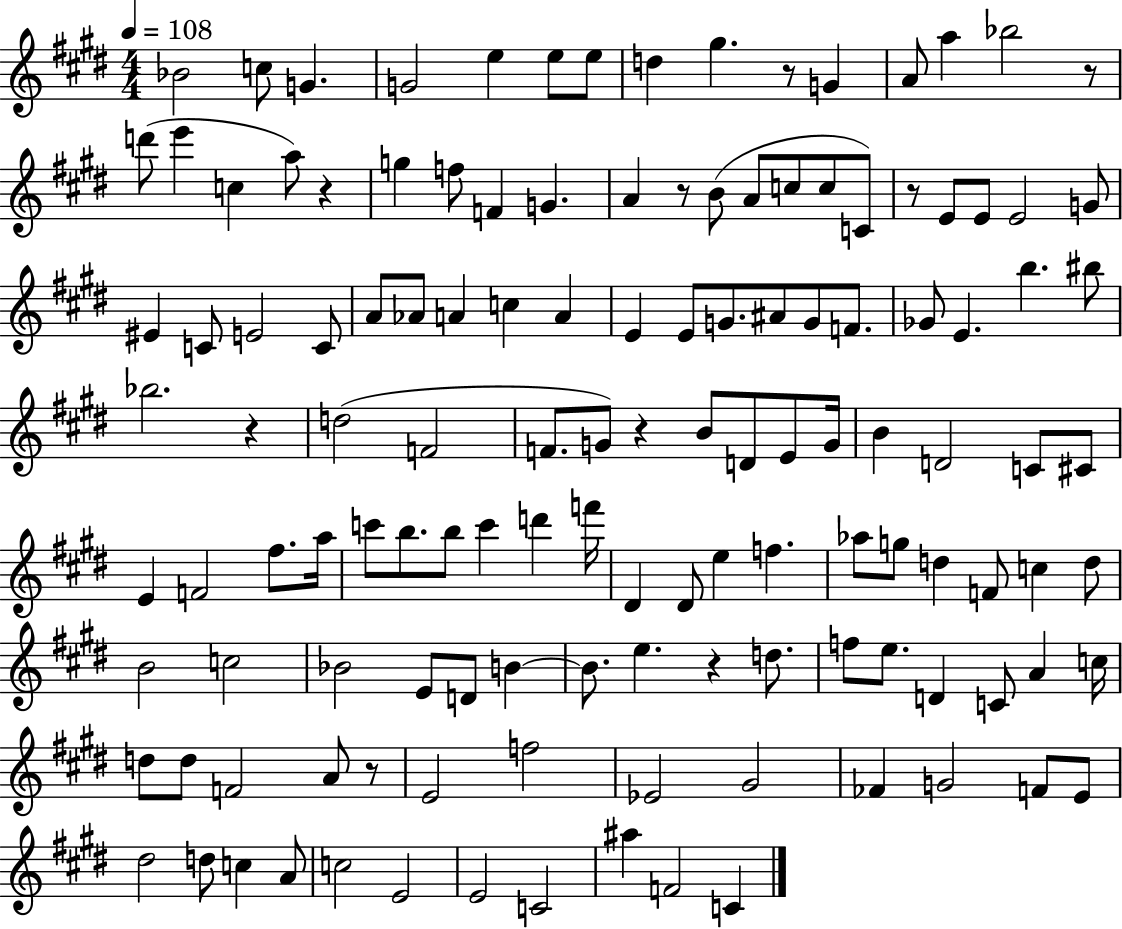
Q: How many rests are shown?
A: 9